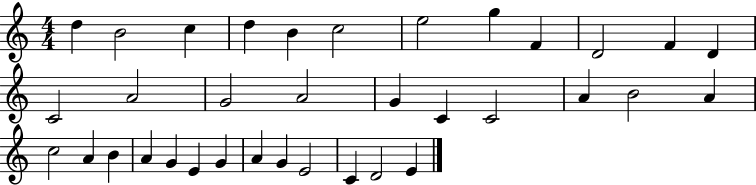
D5/q B4/h C5/q D5/q B4/q C5/h E5/h G5/q F4/q D4/h F4/q D4/q C4/h A4/h G4/h A4/h G4/q C4/q C4/h A4/q B4/h A4/q C5/h A4/q B4/q A4/q G4/q E4/q G4/q A4/q G4/q E4/h C4/q D4/h E4/q